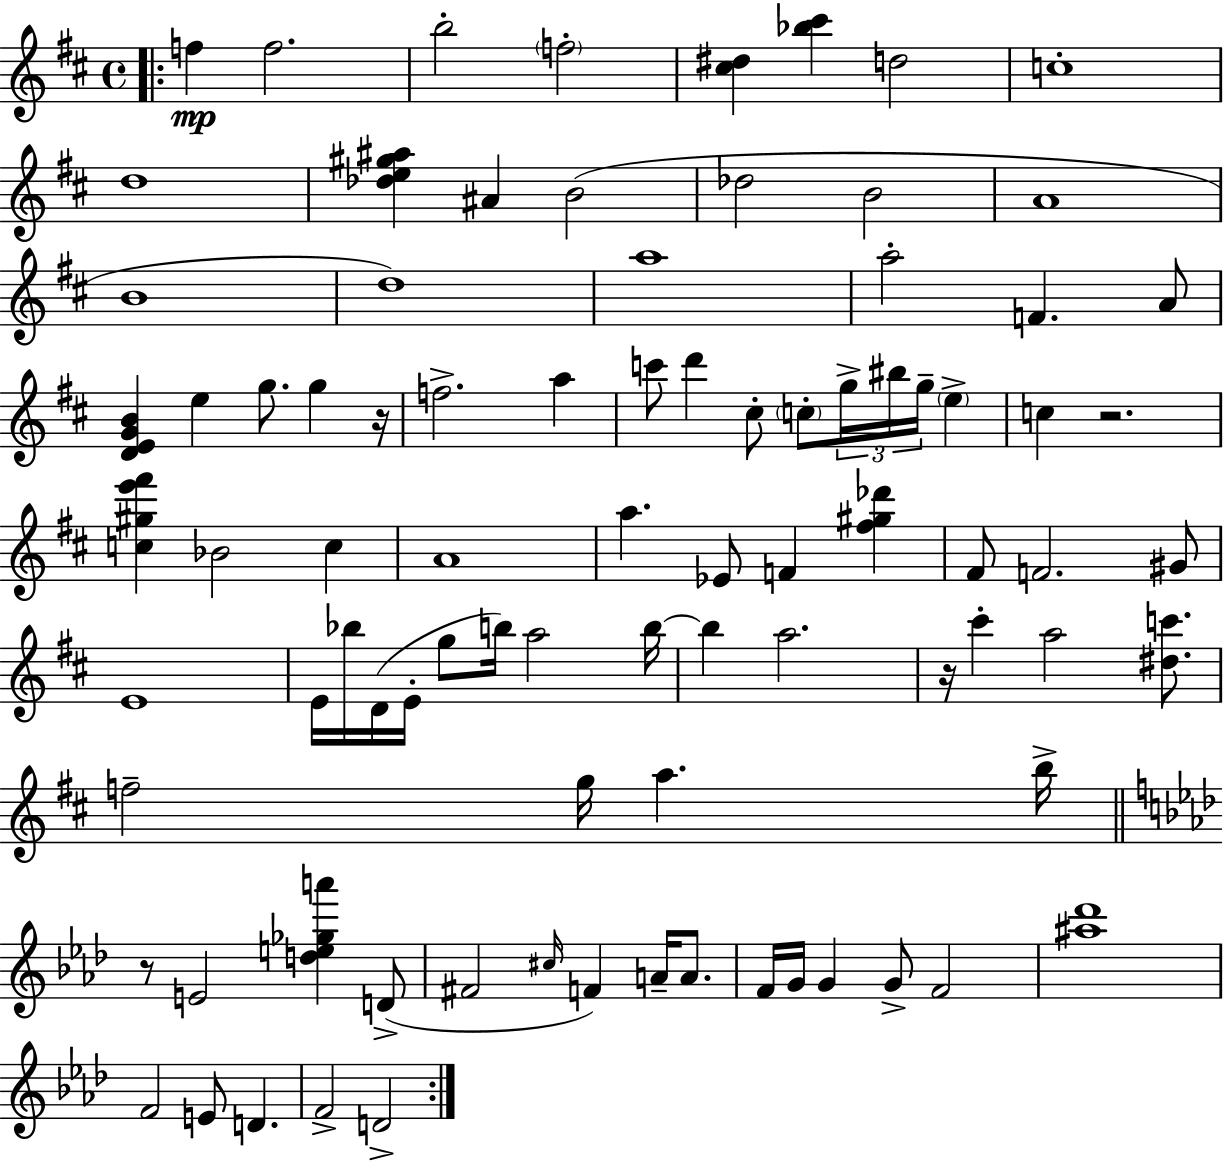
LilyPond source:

{
  \clef treble
  \time 4/4
  \defaultTimeSignature
  \key d \major
  \repeat volta 2 { \bar ".|:" f''4\mp f''2. | b''2-. \parenthesize f''2-. | <cis'' dis''>4 <bes'' cis'''>4 d''2 | c''1-. | \break d''1 | <des'' e'' gis'' ais''>4 ais'4 b'2( | des''2 b'2 | a'1 | \break b'1 | d''1) | a''1 | a''2-. f'4. a'8 | \break <d' e' g' b'>4 e''4 g''8. g''4 r16 | f''2.-> a''4 | c'''8 d'''4 cis''8-. \parenthesize c''8-. \tuplet 3/2 { g''16-> bis''16 g''16-- } \parenthesize e''4-> | c''4 r2. | \break <c'' gis'' e''' fis'''>4 bes'2 c''4 | a'1 | a''4. ees'8 f'4 <fis'' gis'' des'''>4 | fis'8 f'2. gis'8 | \break e'1 | e'16 bes''16 d'16( e'16-. g''8 b''16) a''2 b''16~ | b''4 a''2. | r16 cis'''4-. a''2 <dis'' c'''>8. | \break f''2-- g''16 a''4. b''16-> | \bar "||" \break \key aes \major r8 e'2 <d'' e'' ges'' a'''>4 d'8->( | fis'2 \grace { cis''16 } f'4) a'16-- a'8. | f'16 g'16 g'4 g'8-> f'2 | <ais'' des'''>1 | \break f'2 e'8 d'4. | f'2-> d'2-> | }
}